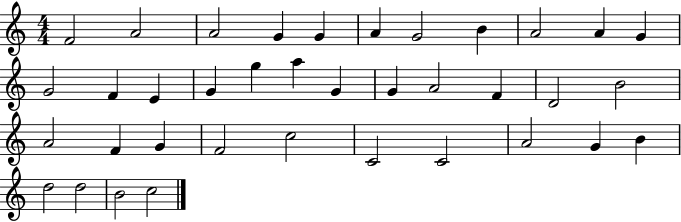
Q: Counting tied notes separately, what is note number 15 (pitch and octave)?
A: G4